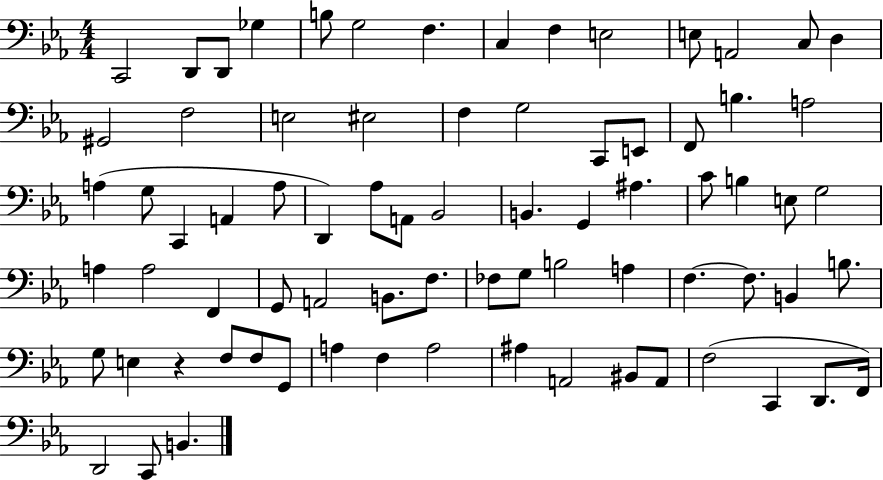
C2/h D2/e D2/e Gb3/q B3/e G3/h F3/q. C3/q F3/q E3/h E3/e A2/h C3/e D3/q G#2/h F3/h E3/h E#3/h F3/q G3/h C2/e E2/e F2/e B3/q. A3/h A3/q G3/e C2/q A2/q A3/e D2/q Ab3/e A2/e Bb2/h B2/q. G2/q A#3/q. C4/e B3/q E3/e G3/h A3/q A3/h F2/q G2/e A2/h B2/e. F3/e. Fb3/e G3/e B3/h A3/q F3/q. F3/e. B2/q B3/e. G3/e E3/q R/q F3/e F3/e G2/e A3/q F3/q A3/h A#3/q A2/h B#2/e A2/e F3/h C2/q D2/e. F2/s D2/h C2/e B2/q.